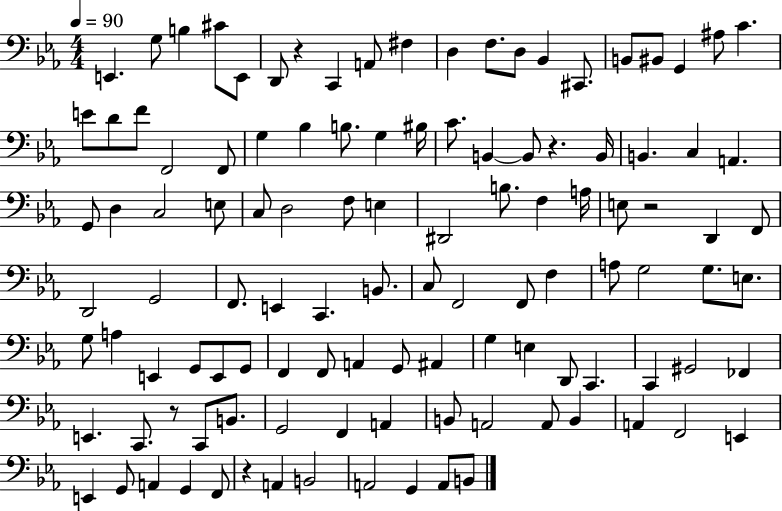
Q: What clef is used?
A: bass